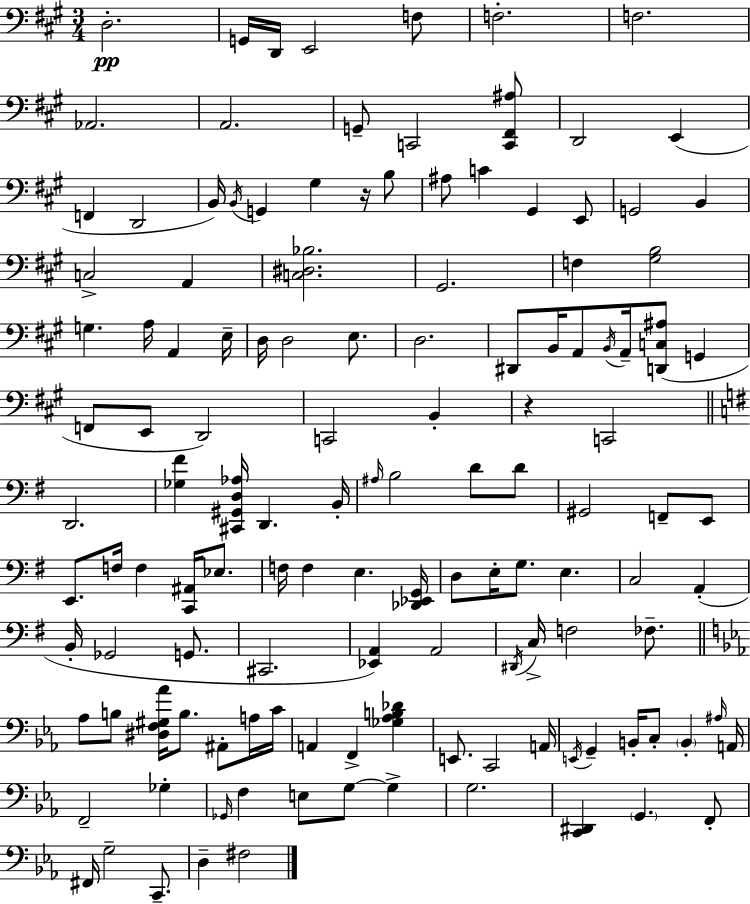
D3/h. G2/s D2/s E2/h F3/e F3/h. F3/h. Ab2/h. A2/h. G2/e C2/h [C2,F#2,A#3]/e D2/h E2/q F2/q D2/h B2/s {B2/s} G2/q G#3/q R/s B3/e A#3/e C4/q G#2/q E2/e G2/h B2/q C3/h A2/q [C3,D#3,Bb3]/h. G#2/h. F3/q [G#3,B3]/h G3/q. A3/s A2/q E3/s D3/s D3/h E3/e. D3/h. D#2/e B2/s A2/e {B2/s} A2/s [D2,C3,A#3]/e G2/q F2/e E2/e D2/h C2/h B2/q R/q C2/h D2/h. [Gb3,F#4]/q [C#2,G#2,D3,Ab3]/s D2/q. B2/s {A#3/s} B3/h D4/e D4/e G#2/h F2/e E2/e E2/e. F3/s F3/q [C2,A#2]/s Eb3/e. F3/s F3/q E3/q. [Db2,Eb2,G2]/s D3/e E3/s G3/e. E3/q. C3/h A2/q B2/s Gb2/h G2/e. C#2/h. [Eb2,A2]/q A2/h {D#2/s} C3/s F3/h Fb3/e. Ab3/e B3/e [D#3,F3,G#3,Ab4]/s B3/e. A#2/e A3/s C4/s A2/q F2/q [Gb3,Ab3,B3,Db4]/q E2/e. C2/h A2/s {E2/s} G2/q B2/s C3/e B2/q {A#3/s} A2/s F2/h Gb3/q {Gb2/s} F3/q E3/e G3/e G3/q G3/h. [C2,D#2]/q G2/q. F2/e F#2/s G3/h C2/e. D3/q F#3/h